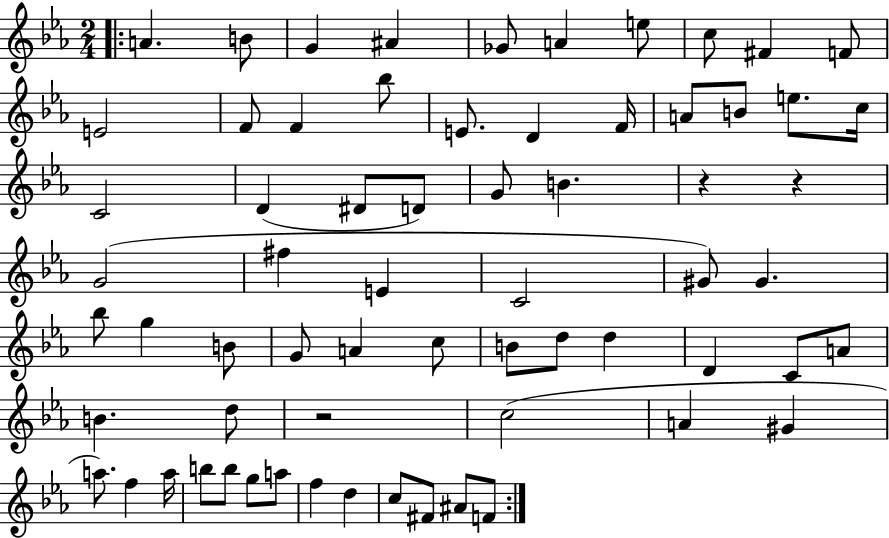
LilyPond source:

{
  \clef treble
  \numericTimeSignature
  \time 2/4
  \key ees \major
  \repeat volta 2 { \bar ".|:" a'4. b'8 | g'4 ais'4 | ges'8 a'4 e''8 | c''8 fis'4 f'8 | \break e'2 | f'8 f'4 bes''8 | e'8. d'4 f'16 | a'8 b'8 e''8. c''16 | \break c'2 | d'4( dis'8 d'8) | g'8 b'4. | r4 r4 | \break g'2( | fis''4 e'4 | c'2 | gis'8) gis'4. | \break bes''8 g''4 b'8 | g'8 a'4 c''8 | b'8 d''8 d''4 | d'4 c'8 a'8 | \break b'4. d''8 | r2 | c''2( | a'4 gis'4 | \break a''8.) f''4 a''16 | b''8 b''8 g''8 a''8 | f''4 d''4 | c''8 fis'8 ais'8 f'8 | \break }
}